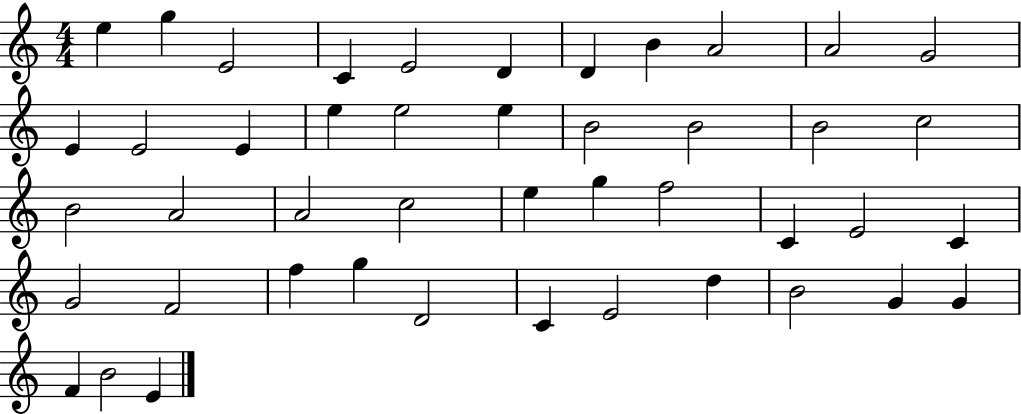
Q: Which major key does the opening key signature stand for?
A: C major